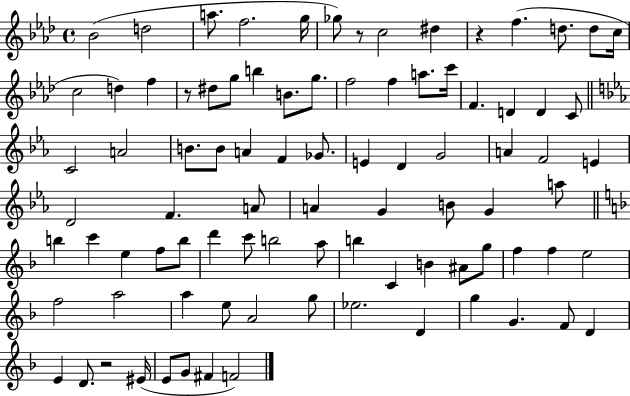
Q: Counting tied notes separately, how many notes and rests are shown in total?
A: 89